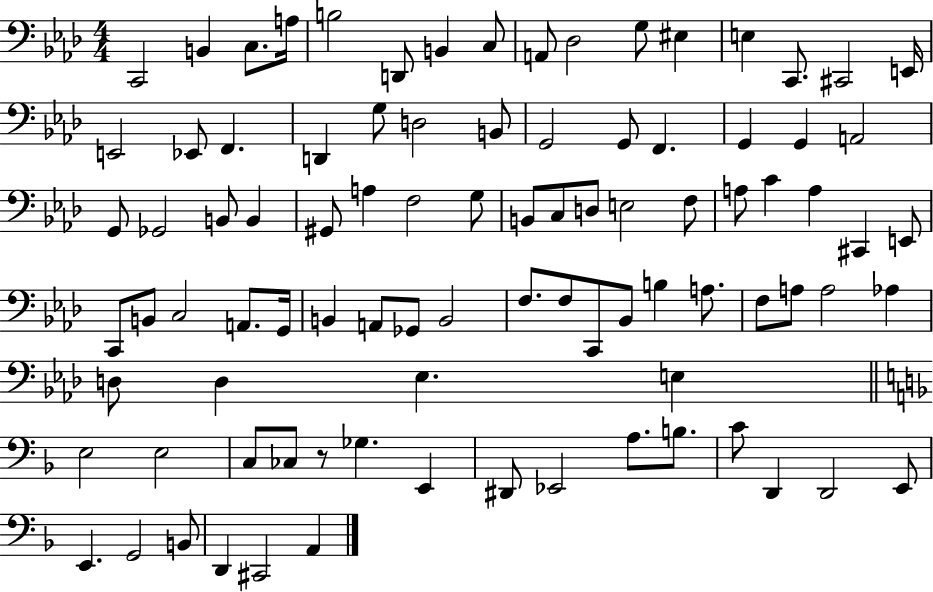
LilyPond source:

{
  \clef bass
  \numericTimeSignature
  \time 4/4
  \key aes \major
  c,2 b,4 c8. a16 | b2 d,8 b,4 c8 | a,8 des2 g8 eis4 | e4 c,8. cis,2 e,16 | \break e,2 ees,8 f,4. | d,4 g8 d2 b,8 | g,2 g,8 f,4. | g,4 g,4 a,2 | \break g,8 ges,2 b,8 b,4 | gis,8 a4 f2 g8 | b,8 c8 d8 e2 f8 | a8 c'4 a4 cis,4 e,8 | \break c,8 b,8 c2 a,8. g,16 | b,4 a,8 ges,8 b,2 | f8. f8 c,8 bes,8 b4 a8. | f8 a8 a2 aes4 | \break d8 d4 ees4. e4 | \bar "||" \break \key f \major e2 e2 | c8 ces8 r8 ges4. e,4 | dis,8 ees,2 a8. b8. | c'8 d,4 d,2 e,8 | \break e,4. g,2 b,8 | d,4 cis,2 a,4 | \bar "|."
}